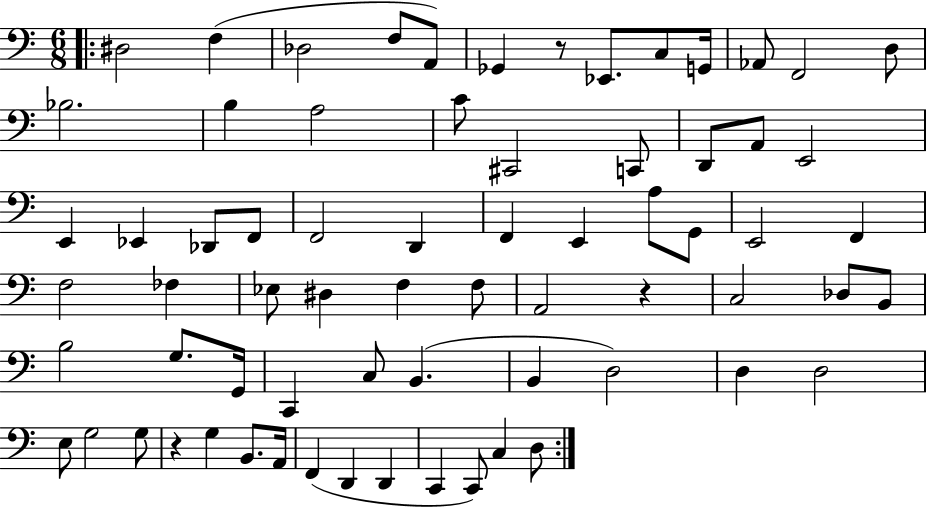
{
  \clef bass
  \numericTimeSignature
  \time 6/8
  \key c \major
  \repeat volta 2 { \bar ".|:" dis2 f4( | des2 f8 a,8) | ges,4 r8 ees,8. c8 g,16 | aes,8 f,2 d8 | \break bes2. | b4 a2 | c'8 cis,2 c,8 | d,8 a,8 e,2 | \break e,4 ees,4 des,8 f,8 | f,2 d,4 | f,4 e,4 a8 g,8 | e,2 f,4 | \break f2 fes4 | ees8 dis4 f4 f8 | a,2 r4 | c2 des8 b,8 | \break b2 g8. g,16 | c,4 c8 b,4.( | b,4 d2) | d4 d2 | \break e8 g2 g8 | r4 g4 b,8. a,16 | f,4( d,4 d,4 | c,4 c,8) c4 d8 | \break }
}